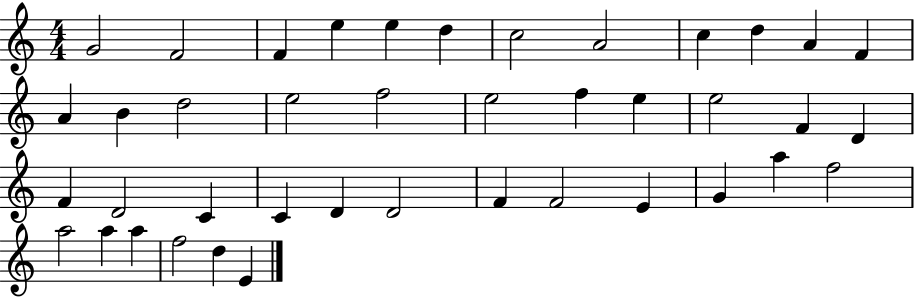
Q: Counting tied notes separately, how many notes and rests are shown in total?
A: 41